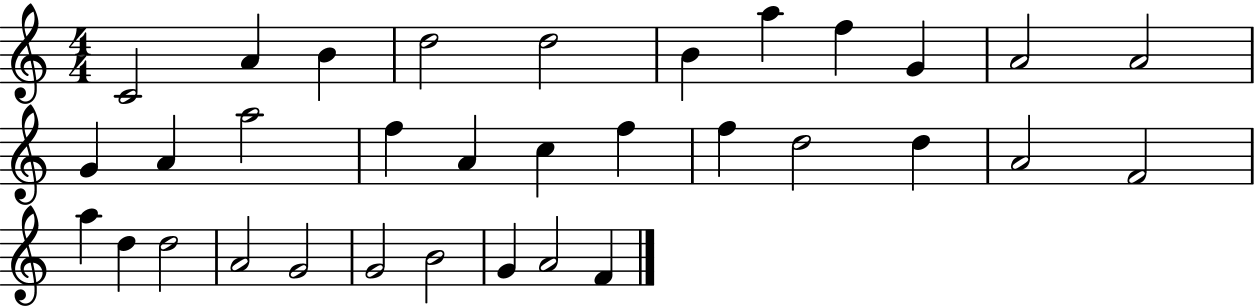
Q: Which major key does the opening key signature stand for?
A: C major